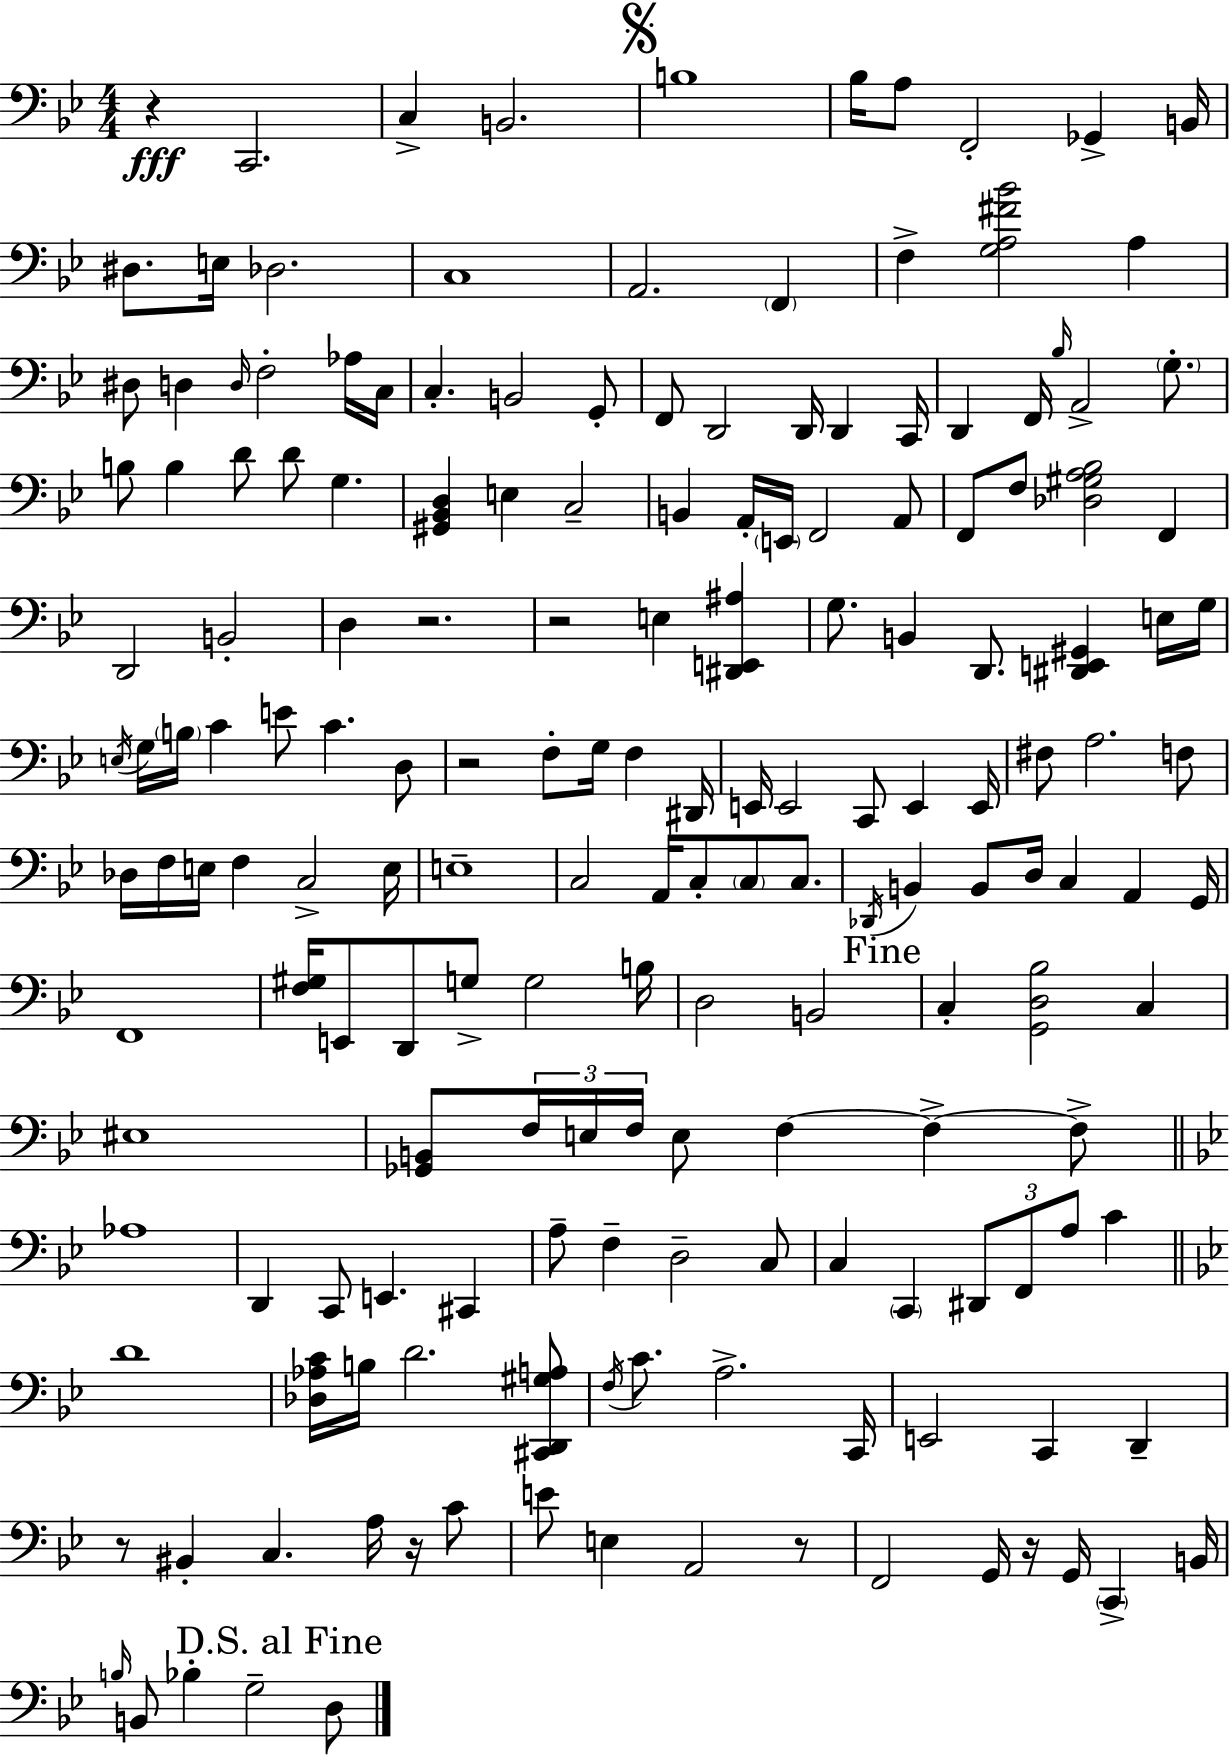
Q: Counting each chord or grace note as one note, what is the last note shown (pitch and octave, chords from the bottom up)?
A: D3